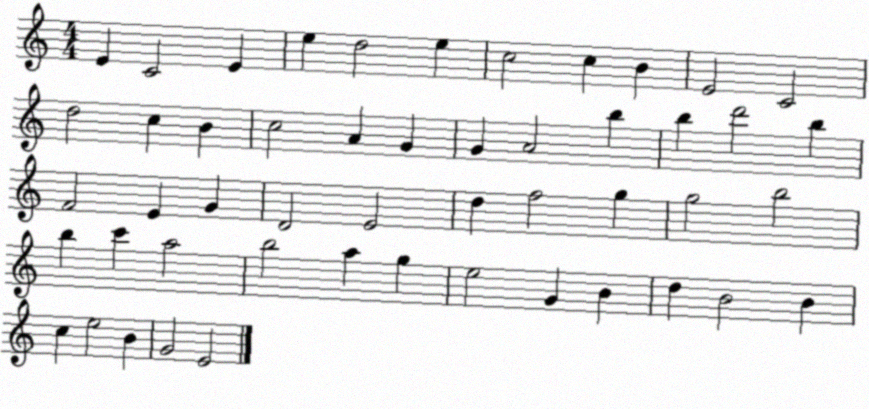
X:1
T:
M:4/4
L:1/8
K:C
E2 C4 E2 | e2 d4 e2 | c4 c2 B2 | E4 C4 |
d4 c2 B2 | c4 A2 G2 | G2 A4 b2 | b2 d'4 b2 |
F4 E2 G2 | D4 E4 | d2 f4 g2 | g4 b4 |
b2 c'2 a4 | b4 a2 g2 | e4 G2 B2 | d2 B4 B2 |
c2 e4 B2 | G4 E4 |]